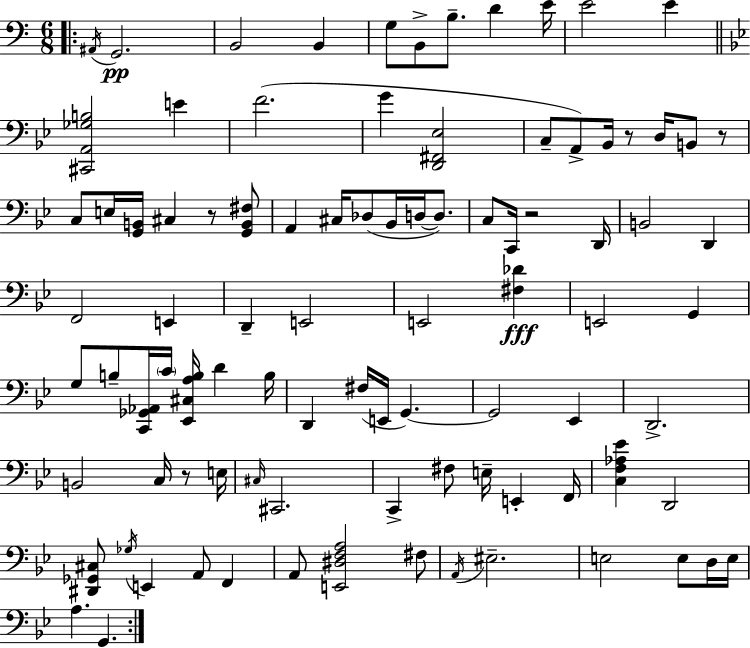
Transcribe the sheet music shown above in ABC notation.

X:1
T:
M:6/8
L:1/8
K:Am clef=bass
|: {/^A,,/2} !pp!G,,6 | B,,4 B,,2 | G, !accent!B,, !tenuto!B,3/2 D2 E/2 | E4 E2 ||
K:Gm clef=bass
[^C,,A,,_G,=B,]4 =E2 | (F6 | G2 [D,,^F,,E,]4 | !tenuto!C, !accent!A,,) B,,/2 z D,/2 =B,, z |
C, =E,/2 [G,,=B,,]/2 ^C,2 z [G,,=B,,^F,] | A,,2 ^C,/2 (_D, B,,/2 =D,/2- =D,3/2) | C, C,,/2 z4 D,,/2 | =B,,4 D,,2 |
F,,4 =E,,2 | !tenuto!D,,2 =E,,4 | =E,,4 !fff![^F,_D]2 | =E,,4 G,,2 |
G, !tenuto!=B, [C,,_G,,_A,,]/2 C/2 [E,,^C,=A,=B,]/2 D2 =B,/2 | D,,2 (^F,/2 =E,,/2 G,,3-) | G,,4 E,,2 | !accent!D,,6 |
=B,,4 C,/2 z =E,/2 | {^C,/2} ^C,,6 | !accent!C,,2 ^F, !tenuto!=E,/2 .=E,,2 =F,,/2 | [C,F,_A,E]2 D,,4 |
[^D,,_G,,^C,] {/_G,/2} =E,,2 A,, F,,2 | A,, [=E,,^D,F,A,]4 ^F, | {/A,,/2} !tenuto!^E,6 | =E,4 =E, D,/2 =E,/2 |
A,3 G,,3 :|